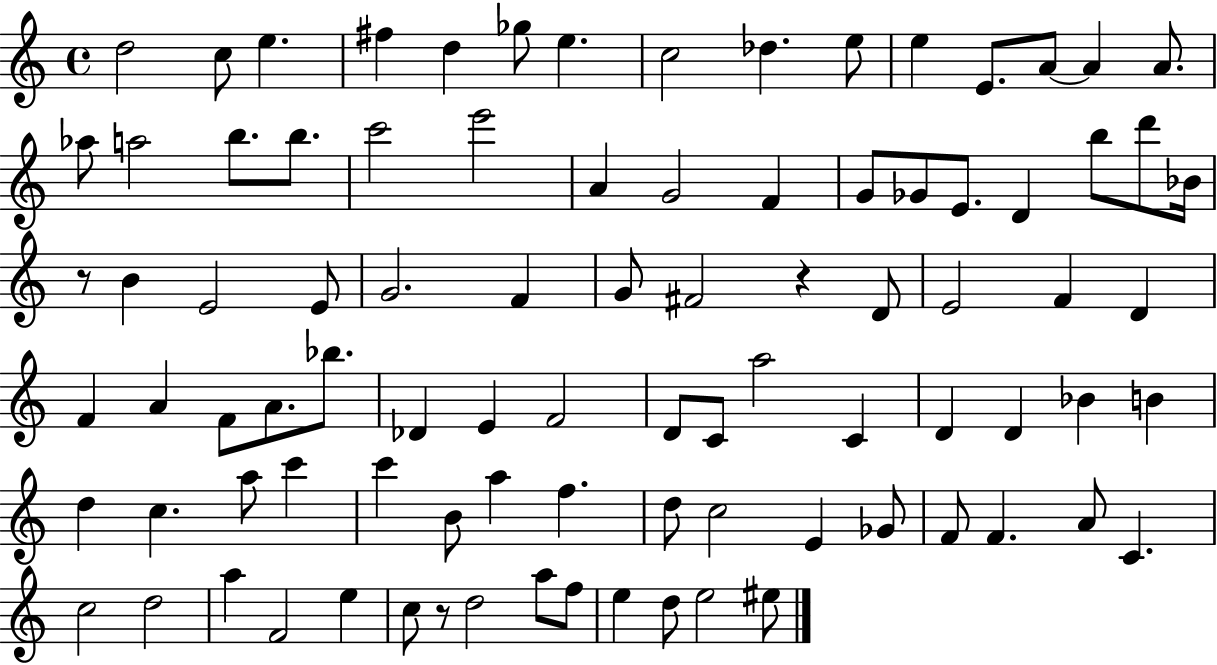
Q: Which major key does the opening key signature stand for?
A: C major